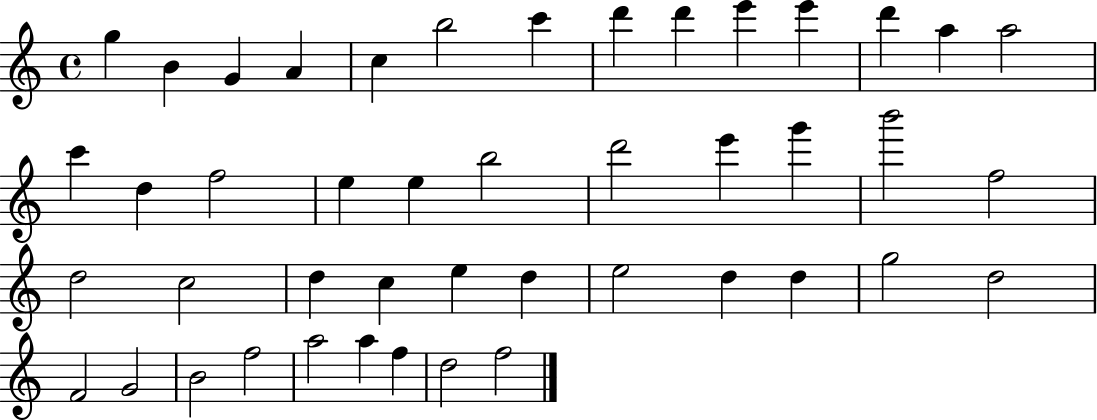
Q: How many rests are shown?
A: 0